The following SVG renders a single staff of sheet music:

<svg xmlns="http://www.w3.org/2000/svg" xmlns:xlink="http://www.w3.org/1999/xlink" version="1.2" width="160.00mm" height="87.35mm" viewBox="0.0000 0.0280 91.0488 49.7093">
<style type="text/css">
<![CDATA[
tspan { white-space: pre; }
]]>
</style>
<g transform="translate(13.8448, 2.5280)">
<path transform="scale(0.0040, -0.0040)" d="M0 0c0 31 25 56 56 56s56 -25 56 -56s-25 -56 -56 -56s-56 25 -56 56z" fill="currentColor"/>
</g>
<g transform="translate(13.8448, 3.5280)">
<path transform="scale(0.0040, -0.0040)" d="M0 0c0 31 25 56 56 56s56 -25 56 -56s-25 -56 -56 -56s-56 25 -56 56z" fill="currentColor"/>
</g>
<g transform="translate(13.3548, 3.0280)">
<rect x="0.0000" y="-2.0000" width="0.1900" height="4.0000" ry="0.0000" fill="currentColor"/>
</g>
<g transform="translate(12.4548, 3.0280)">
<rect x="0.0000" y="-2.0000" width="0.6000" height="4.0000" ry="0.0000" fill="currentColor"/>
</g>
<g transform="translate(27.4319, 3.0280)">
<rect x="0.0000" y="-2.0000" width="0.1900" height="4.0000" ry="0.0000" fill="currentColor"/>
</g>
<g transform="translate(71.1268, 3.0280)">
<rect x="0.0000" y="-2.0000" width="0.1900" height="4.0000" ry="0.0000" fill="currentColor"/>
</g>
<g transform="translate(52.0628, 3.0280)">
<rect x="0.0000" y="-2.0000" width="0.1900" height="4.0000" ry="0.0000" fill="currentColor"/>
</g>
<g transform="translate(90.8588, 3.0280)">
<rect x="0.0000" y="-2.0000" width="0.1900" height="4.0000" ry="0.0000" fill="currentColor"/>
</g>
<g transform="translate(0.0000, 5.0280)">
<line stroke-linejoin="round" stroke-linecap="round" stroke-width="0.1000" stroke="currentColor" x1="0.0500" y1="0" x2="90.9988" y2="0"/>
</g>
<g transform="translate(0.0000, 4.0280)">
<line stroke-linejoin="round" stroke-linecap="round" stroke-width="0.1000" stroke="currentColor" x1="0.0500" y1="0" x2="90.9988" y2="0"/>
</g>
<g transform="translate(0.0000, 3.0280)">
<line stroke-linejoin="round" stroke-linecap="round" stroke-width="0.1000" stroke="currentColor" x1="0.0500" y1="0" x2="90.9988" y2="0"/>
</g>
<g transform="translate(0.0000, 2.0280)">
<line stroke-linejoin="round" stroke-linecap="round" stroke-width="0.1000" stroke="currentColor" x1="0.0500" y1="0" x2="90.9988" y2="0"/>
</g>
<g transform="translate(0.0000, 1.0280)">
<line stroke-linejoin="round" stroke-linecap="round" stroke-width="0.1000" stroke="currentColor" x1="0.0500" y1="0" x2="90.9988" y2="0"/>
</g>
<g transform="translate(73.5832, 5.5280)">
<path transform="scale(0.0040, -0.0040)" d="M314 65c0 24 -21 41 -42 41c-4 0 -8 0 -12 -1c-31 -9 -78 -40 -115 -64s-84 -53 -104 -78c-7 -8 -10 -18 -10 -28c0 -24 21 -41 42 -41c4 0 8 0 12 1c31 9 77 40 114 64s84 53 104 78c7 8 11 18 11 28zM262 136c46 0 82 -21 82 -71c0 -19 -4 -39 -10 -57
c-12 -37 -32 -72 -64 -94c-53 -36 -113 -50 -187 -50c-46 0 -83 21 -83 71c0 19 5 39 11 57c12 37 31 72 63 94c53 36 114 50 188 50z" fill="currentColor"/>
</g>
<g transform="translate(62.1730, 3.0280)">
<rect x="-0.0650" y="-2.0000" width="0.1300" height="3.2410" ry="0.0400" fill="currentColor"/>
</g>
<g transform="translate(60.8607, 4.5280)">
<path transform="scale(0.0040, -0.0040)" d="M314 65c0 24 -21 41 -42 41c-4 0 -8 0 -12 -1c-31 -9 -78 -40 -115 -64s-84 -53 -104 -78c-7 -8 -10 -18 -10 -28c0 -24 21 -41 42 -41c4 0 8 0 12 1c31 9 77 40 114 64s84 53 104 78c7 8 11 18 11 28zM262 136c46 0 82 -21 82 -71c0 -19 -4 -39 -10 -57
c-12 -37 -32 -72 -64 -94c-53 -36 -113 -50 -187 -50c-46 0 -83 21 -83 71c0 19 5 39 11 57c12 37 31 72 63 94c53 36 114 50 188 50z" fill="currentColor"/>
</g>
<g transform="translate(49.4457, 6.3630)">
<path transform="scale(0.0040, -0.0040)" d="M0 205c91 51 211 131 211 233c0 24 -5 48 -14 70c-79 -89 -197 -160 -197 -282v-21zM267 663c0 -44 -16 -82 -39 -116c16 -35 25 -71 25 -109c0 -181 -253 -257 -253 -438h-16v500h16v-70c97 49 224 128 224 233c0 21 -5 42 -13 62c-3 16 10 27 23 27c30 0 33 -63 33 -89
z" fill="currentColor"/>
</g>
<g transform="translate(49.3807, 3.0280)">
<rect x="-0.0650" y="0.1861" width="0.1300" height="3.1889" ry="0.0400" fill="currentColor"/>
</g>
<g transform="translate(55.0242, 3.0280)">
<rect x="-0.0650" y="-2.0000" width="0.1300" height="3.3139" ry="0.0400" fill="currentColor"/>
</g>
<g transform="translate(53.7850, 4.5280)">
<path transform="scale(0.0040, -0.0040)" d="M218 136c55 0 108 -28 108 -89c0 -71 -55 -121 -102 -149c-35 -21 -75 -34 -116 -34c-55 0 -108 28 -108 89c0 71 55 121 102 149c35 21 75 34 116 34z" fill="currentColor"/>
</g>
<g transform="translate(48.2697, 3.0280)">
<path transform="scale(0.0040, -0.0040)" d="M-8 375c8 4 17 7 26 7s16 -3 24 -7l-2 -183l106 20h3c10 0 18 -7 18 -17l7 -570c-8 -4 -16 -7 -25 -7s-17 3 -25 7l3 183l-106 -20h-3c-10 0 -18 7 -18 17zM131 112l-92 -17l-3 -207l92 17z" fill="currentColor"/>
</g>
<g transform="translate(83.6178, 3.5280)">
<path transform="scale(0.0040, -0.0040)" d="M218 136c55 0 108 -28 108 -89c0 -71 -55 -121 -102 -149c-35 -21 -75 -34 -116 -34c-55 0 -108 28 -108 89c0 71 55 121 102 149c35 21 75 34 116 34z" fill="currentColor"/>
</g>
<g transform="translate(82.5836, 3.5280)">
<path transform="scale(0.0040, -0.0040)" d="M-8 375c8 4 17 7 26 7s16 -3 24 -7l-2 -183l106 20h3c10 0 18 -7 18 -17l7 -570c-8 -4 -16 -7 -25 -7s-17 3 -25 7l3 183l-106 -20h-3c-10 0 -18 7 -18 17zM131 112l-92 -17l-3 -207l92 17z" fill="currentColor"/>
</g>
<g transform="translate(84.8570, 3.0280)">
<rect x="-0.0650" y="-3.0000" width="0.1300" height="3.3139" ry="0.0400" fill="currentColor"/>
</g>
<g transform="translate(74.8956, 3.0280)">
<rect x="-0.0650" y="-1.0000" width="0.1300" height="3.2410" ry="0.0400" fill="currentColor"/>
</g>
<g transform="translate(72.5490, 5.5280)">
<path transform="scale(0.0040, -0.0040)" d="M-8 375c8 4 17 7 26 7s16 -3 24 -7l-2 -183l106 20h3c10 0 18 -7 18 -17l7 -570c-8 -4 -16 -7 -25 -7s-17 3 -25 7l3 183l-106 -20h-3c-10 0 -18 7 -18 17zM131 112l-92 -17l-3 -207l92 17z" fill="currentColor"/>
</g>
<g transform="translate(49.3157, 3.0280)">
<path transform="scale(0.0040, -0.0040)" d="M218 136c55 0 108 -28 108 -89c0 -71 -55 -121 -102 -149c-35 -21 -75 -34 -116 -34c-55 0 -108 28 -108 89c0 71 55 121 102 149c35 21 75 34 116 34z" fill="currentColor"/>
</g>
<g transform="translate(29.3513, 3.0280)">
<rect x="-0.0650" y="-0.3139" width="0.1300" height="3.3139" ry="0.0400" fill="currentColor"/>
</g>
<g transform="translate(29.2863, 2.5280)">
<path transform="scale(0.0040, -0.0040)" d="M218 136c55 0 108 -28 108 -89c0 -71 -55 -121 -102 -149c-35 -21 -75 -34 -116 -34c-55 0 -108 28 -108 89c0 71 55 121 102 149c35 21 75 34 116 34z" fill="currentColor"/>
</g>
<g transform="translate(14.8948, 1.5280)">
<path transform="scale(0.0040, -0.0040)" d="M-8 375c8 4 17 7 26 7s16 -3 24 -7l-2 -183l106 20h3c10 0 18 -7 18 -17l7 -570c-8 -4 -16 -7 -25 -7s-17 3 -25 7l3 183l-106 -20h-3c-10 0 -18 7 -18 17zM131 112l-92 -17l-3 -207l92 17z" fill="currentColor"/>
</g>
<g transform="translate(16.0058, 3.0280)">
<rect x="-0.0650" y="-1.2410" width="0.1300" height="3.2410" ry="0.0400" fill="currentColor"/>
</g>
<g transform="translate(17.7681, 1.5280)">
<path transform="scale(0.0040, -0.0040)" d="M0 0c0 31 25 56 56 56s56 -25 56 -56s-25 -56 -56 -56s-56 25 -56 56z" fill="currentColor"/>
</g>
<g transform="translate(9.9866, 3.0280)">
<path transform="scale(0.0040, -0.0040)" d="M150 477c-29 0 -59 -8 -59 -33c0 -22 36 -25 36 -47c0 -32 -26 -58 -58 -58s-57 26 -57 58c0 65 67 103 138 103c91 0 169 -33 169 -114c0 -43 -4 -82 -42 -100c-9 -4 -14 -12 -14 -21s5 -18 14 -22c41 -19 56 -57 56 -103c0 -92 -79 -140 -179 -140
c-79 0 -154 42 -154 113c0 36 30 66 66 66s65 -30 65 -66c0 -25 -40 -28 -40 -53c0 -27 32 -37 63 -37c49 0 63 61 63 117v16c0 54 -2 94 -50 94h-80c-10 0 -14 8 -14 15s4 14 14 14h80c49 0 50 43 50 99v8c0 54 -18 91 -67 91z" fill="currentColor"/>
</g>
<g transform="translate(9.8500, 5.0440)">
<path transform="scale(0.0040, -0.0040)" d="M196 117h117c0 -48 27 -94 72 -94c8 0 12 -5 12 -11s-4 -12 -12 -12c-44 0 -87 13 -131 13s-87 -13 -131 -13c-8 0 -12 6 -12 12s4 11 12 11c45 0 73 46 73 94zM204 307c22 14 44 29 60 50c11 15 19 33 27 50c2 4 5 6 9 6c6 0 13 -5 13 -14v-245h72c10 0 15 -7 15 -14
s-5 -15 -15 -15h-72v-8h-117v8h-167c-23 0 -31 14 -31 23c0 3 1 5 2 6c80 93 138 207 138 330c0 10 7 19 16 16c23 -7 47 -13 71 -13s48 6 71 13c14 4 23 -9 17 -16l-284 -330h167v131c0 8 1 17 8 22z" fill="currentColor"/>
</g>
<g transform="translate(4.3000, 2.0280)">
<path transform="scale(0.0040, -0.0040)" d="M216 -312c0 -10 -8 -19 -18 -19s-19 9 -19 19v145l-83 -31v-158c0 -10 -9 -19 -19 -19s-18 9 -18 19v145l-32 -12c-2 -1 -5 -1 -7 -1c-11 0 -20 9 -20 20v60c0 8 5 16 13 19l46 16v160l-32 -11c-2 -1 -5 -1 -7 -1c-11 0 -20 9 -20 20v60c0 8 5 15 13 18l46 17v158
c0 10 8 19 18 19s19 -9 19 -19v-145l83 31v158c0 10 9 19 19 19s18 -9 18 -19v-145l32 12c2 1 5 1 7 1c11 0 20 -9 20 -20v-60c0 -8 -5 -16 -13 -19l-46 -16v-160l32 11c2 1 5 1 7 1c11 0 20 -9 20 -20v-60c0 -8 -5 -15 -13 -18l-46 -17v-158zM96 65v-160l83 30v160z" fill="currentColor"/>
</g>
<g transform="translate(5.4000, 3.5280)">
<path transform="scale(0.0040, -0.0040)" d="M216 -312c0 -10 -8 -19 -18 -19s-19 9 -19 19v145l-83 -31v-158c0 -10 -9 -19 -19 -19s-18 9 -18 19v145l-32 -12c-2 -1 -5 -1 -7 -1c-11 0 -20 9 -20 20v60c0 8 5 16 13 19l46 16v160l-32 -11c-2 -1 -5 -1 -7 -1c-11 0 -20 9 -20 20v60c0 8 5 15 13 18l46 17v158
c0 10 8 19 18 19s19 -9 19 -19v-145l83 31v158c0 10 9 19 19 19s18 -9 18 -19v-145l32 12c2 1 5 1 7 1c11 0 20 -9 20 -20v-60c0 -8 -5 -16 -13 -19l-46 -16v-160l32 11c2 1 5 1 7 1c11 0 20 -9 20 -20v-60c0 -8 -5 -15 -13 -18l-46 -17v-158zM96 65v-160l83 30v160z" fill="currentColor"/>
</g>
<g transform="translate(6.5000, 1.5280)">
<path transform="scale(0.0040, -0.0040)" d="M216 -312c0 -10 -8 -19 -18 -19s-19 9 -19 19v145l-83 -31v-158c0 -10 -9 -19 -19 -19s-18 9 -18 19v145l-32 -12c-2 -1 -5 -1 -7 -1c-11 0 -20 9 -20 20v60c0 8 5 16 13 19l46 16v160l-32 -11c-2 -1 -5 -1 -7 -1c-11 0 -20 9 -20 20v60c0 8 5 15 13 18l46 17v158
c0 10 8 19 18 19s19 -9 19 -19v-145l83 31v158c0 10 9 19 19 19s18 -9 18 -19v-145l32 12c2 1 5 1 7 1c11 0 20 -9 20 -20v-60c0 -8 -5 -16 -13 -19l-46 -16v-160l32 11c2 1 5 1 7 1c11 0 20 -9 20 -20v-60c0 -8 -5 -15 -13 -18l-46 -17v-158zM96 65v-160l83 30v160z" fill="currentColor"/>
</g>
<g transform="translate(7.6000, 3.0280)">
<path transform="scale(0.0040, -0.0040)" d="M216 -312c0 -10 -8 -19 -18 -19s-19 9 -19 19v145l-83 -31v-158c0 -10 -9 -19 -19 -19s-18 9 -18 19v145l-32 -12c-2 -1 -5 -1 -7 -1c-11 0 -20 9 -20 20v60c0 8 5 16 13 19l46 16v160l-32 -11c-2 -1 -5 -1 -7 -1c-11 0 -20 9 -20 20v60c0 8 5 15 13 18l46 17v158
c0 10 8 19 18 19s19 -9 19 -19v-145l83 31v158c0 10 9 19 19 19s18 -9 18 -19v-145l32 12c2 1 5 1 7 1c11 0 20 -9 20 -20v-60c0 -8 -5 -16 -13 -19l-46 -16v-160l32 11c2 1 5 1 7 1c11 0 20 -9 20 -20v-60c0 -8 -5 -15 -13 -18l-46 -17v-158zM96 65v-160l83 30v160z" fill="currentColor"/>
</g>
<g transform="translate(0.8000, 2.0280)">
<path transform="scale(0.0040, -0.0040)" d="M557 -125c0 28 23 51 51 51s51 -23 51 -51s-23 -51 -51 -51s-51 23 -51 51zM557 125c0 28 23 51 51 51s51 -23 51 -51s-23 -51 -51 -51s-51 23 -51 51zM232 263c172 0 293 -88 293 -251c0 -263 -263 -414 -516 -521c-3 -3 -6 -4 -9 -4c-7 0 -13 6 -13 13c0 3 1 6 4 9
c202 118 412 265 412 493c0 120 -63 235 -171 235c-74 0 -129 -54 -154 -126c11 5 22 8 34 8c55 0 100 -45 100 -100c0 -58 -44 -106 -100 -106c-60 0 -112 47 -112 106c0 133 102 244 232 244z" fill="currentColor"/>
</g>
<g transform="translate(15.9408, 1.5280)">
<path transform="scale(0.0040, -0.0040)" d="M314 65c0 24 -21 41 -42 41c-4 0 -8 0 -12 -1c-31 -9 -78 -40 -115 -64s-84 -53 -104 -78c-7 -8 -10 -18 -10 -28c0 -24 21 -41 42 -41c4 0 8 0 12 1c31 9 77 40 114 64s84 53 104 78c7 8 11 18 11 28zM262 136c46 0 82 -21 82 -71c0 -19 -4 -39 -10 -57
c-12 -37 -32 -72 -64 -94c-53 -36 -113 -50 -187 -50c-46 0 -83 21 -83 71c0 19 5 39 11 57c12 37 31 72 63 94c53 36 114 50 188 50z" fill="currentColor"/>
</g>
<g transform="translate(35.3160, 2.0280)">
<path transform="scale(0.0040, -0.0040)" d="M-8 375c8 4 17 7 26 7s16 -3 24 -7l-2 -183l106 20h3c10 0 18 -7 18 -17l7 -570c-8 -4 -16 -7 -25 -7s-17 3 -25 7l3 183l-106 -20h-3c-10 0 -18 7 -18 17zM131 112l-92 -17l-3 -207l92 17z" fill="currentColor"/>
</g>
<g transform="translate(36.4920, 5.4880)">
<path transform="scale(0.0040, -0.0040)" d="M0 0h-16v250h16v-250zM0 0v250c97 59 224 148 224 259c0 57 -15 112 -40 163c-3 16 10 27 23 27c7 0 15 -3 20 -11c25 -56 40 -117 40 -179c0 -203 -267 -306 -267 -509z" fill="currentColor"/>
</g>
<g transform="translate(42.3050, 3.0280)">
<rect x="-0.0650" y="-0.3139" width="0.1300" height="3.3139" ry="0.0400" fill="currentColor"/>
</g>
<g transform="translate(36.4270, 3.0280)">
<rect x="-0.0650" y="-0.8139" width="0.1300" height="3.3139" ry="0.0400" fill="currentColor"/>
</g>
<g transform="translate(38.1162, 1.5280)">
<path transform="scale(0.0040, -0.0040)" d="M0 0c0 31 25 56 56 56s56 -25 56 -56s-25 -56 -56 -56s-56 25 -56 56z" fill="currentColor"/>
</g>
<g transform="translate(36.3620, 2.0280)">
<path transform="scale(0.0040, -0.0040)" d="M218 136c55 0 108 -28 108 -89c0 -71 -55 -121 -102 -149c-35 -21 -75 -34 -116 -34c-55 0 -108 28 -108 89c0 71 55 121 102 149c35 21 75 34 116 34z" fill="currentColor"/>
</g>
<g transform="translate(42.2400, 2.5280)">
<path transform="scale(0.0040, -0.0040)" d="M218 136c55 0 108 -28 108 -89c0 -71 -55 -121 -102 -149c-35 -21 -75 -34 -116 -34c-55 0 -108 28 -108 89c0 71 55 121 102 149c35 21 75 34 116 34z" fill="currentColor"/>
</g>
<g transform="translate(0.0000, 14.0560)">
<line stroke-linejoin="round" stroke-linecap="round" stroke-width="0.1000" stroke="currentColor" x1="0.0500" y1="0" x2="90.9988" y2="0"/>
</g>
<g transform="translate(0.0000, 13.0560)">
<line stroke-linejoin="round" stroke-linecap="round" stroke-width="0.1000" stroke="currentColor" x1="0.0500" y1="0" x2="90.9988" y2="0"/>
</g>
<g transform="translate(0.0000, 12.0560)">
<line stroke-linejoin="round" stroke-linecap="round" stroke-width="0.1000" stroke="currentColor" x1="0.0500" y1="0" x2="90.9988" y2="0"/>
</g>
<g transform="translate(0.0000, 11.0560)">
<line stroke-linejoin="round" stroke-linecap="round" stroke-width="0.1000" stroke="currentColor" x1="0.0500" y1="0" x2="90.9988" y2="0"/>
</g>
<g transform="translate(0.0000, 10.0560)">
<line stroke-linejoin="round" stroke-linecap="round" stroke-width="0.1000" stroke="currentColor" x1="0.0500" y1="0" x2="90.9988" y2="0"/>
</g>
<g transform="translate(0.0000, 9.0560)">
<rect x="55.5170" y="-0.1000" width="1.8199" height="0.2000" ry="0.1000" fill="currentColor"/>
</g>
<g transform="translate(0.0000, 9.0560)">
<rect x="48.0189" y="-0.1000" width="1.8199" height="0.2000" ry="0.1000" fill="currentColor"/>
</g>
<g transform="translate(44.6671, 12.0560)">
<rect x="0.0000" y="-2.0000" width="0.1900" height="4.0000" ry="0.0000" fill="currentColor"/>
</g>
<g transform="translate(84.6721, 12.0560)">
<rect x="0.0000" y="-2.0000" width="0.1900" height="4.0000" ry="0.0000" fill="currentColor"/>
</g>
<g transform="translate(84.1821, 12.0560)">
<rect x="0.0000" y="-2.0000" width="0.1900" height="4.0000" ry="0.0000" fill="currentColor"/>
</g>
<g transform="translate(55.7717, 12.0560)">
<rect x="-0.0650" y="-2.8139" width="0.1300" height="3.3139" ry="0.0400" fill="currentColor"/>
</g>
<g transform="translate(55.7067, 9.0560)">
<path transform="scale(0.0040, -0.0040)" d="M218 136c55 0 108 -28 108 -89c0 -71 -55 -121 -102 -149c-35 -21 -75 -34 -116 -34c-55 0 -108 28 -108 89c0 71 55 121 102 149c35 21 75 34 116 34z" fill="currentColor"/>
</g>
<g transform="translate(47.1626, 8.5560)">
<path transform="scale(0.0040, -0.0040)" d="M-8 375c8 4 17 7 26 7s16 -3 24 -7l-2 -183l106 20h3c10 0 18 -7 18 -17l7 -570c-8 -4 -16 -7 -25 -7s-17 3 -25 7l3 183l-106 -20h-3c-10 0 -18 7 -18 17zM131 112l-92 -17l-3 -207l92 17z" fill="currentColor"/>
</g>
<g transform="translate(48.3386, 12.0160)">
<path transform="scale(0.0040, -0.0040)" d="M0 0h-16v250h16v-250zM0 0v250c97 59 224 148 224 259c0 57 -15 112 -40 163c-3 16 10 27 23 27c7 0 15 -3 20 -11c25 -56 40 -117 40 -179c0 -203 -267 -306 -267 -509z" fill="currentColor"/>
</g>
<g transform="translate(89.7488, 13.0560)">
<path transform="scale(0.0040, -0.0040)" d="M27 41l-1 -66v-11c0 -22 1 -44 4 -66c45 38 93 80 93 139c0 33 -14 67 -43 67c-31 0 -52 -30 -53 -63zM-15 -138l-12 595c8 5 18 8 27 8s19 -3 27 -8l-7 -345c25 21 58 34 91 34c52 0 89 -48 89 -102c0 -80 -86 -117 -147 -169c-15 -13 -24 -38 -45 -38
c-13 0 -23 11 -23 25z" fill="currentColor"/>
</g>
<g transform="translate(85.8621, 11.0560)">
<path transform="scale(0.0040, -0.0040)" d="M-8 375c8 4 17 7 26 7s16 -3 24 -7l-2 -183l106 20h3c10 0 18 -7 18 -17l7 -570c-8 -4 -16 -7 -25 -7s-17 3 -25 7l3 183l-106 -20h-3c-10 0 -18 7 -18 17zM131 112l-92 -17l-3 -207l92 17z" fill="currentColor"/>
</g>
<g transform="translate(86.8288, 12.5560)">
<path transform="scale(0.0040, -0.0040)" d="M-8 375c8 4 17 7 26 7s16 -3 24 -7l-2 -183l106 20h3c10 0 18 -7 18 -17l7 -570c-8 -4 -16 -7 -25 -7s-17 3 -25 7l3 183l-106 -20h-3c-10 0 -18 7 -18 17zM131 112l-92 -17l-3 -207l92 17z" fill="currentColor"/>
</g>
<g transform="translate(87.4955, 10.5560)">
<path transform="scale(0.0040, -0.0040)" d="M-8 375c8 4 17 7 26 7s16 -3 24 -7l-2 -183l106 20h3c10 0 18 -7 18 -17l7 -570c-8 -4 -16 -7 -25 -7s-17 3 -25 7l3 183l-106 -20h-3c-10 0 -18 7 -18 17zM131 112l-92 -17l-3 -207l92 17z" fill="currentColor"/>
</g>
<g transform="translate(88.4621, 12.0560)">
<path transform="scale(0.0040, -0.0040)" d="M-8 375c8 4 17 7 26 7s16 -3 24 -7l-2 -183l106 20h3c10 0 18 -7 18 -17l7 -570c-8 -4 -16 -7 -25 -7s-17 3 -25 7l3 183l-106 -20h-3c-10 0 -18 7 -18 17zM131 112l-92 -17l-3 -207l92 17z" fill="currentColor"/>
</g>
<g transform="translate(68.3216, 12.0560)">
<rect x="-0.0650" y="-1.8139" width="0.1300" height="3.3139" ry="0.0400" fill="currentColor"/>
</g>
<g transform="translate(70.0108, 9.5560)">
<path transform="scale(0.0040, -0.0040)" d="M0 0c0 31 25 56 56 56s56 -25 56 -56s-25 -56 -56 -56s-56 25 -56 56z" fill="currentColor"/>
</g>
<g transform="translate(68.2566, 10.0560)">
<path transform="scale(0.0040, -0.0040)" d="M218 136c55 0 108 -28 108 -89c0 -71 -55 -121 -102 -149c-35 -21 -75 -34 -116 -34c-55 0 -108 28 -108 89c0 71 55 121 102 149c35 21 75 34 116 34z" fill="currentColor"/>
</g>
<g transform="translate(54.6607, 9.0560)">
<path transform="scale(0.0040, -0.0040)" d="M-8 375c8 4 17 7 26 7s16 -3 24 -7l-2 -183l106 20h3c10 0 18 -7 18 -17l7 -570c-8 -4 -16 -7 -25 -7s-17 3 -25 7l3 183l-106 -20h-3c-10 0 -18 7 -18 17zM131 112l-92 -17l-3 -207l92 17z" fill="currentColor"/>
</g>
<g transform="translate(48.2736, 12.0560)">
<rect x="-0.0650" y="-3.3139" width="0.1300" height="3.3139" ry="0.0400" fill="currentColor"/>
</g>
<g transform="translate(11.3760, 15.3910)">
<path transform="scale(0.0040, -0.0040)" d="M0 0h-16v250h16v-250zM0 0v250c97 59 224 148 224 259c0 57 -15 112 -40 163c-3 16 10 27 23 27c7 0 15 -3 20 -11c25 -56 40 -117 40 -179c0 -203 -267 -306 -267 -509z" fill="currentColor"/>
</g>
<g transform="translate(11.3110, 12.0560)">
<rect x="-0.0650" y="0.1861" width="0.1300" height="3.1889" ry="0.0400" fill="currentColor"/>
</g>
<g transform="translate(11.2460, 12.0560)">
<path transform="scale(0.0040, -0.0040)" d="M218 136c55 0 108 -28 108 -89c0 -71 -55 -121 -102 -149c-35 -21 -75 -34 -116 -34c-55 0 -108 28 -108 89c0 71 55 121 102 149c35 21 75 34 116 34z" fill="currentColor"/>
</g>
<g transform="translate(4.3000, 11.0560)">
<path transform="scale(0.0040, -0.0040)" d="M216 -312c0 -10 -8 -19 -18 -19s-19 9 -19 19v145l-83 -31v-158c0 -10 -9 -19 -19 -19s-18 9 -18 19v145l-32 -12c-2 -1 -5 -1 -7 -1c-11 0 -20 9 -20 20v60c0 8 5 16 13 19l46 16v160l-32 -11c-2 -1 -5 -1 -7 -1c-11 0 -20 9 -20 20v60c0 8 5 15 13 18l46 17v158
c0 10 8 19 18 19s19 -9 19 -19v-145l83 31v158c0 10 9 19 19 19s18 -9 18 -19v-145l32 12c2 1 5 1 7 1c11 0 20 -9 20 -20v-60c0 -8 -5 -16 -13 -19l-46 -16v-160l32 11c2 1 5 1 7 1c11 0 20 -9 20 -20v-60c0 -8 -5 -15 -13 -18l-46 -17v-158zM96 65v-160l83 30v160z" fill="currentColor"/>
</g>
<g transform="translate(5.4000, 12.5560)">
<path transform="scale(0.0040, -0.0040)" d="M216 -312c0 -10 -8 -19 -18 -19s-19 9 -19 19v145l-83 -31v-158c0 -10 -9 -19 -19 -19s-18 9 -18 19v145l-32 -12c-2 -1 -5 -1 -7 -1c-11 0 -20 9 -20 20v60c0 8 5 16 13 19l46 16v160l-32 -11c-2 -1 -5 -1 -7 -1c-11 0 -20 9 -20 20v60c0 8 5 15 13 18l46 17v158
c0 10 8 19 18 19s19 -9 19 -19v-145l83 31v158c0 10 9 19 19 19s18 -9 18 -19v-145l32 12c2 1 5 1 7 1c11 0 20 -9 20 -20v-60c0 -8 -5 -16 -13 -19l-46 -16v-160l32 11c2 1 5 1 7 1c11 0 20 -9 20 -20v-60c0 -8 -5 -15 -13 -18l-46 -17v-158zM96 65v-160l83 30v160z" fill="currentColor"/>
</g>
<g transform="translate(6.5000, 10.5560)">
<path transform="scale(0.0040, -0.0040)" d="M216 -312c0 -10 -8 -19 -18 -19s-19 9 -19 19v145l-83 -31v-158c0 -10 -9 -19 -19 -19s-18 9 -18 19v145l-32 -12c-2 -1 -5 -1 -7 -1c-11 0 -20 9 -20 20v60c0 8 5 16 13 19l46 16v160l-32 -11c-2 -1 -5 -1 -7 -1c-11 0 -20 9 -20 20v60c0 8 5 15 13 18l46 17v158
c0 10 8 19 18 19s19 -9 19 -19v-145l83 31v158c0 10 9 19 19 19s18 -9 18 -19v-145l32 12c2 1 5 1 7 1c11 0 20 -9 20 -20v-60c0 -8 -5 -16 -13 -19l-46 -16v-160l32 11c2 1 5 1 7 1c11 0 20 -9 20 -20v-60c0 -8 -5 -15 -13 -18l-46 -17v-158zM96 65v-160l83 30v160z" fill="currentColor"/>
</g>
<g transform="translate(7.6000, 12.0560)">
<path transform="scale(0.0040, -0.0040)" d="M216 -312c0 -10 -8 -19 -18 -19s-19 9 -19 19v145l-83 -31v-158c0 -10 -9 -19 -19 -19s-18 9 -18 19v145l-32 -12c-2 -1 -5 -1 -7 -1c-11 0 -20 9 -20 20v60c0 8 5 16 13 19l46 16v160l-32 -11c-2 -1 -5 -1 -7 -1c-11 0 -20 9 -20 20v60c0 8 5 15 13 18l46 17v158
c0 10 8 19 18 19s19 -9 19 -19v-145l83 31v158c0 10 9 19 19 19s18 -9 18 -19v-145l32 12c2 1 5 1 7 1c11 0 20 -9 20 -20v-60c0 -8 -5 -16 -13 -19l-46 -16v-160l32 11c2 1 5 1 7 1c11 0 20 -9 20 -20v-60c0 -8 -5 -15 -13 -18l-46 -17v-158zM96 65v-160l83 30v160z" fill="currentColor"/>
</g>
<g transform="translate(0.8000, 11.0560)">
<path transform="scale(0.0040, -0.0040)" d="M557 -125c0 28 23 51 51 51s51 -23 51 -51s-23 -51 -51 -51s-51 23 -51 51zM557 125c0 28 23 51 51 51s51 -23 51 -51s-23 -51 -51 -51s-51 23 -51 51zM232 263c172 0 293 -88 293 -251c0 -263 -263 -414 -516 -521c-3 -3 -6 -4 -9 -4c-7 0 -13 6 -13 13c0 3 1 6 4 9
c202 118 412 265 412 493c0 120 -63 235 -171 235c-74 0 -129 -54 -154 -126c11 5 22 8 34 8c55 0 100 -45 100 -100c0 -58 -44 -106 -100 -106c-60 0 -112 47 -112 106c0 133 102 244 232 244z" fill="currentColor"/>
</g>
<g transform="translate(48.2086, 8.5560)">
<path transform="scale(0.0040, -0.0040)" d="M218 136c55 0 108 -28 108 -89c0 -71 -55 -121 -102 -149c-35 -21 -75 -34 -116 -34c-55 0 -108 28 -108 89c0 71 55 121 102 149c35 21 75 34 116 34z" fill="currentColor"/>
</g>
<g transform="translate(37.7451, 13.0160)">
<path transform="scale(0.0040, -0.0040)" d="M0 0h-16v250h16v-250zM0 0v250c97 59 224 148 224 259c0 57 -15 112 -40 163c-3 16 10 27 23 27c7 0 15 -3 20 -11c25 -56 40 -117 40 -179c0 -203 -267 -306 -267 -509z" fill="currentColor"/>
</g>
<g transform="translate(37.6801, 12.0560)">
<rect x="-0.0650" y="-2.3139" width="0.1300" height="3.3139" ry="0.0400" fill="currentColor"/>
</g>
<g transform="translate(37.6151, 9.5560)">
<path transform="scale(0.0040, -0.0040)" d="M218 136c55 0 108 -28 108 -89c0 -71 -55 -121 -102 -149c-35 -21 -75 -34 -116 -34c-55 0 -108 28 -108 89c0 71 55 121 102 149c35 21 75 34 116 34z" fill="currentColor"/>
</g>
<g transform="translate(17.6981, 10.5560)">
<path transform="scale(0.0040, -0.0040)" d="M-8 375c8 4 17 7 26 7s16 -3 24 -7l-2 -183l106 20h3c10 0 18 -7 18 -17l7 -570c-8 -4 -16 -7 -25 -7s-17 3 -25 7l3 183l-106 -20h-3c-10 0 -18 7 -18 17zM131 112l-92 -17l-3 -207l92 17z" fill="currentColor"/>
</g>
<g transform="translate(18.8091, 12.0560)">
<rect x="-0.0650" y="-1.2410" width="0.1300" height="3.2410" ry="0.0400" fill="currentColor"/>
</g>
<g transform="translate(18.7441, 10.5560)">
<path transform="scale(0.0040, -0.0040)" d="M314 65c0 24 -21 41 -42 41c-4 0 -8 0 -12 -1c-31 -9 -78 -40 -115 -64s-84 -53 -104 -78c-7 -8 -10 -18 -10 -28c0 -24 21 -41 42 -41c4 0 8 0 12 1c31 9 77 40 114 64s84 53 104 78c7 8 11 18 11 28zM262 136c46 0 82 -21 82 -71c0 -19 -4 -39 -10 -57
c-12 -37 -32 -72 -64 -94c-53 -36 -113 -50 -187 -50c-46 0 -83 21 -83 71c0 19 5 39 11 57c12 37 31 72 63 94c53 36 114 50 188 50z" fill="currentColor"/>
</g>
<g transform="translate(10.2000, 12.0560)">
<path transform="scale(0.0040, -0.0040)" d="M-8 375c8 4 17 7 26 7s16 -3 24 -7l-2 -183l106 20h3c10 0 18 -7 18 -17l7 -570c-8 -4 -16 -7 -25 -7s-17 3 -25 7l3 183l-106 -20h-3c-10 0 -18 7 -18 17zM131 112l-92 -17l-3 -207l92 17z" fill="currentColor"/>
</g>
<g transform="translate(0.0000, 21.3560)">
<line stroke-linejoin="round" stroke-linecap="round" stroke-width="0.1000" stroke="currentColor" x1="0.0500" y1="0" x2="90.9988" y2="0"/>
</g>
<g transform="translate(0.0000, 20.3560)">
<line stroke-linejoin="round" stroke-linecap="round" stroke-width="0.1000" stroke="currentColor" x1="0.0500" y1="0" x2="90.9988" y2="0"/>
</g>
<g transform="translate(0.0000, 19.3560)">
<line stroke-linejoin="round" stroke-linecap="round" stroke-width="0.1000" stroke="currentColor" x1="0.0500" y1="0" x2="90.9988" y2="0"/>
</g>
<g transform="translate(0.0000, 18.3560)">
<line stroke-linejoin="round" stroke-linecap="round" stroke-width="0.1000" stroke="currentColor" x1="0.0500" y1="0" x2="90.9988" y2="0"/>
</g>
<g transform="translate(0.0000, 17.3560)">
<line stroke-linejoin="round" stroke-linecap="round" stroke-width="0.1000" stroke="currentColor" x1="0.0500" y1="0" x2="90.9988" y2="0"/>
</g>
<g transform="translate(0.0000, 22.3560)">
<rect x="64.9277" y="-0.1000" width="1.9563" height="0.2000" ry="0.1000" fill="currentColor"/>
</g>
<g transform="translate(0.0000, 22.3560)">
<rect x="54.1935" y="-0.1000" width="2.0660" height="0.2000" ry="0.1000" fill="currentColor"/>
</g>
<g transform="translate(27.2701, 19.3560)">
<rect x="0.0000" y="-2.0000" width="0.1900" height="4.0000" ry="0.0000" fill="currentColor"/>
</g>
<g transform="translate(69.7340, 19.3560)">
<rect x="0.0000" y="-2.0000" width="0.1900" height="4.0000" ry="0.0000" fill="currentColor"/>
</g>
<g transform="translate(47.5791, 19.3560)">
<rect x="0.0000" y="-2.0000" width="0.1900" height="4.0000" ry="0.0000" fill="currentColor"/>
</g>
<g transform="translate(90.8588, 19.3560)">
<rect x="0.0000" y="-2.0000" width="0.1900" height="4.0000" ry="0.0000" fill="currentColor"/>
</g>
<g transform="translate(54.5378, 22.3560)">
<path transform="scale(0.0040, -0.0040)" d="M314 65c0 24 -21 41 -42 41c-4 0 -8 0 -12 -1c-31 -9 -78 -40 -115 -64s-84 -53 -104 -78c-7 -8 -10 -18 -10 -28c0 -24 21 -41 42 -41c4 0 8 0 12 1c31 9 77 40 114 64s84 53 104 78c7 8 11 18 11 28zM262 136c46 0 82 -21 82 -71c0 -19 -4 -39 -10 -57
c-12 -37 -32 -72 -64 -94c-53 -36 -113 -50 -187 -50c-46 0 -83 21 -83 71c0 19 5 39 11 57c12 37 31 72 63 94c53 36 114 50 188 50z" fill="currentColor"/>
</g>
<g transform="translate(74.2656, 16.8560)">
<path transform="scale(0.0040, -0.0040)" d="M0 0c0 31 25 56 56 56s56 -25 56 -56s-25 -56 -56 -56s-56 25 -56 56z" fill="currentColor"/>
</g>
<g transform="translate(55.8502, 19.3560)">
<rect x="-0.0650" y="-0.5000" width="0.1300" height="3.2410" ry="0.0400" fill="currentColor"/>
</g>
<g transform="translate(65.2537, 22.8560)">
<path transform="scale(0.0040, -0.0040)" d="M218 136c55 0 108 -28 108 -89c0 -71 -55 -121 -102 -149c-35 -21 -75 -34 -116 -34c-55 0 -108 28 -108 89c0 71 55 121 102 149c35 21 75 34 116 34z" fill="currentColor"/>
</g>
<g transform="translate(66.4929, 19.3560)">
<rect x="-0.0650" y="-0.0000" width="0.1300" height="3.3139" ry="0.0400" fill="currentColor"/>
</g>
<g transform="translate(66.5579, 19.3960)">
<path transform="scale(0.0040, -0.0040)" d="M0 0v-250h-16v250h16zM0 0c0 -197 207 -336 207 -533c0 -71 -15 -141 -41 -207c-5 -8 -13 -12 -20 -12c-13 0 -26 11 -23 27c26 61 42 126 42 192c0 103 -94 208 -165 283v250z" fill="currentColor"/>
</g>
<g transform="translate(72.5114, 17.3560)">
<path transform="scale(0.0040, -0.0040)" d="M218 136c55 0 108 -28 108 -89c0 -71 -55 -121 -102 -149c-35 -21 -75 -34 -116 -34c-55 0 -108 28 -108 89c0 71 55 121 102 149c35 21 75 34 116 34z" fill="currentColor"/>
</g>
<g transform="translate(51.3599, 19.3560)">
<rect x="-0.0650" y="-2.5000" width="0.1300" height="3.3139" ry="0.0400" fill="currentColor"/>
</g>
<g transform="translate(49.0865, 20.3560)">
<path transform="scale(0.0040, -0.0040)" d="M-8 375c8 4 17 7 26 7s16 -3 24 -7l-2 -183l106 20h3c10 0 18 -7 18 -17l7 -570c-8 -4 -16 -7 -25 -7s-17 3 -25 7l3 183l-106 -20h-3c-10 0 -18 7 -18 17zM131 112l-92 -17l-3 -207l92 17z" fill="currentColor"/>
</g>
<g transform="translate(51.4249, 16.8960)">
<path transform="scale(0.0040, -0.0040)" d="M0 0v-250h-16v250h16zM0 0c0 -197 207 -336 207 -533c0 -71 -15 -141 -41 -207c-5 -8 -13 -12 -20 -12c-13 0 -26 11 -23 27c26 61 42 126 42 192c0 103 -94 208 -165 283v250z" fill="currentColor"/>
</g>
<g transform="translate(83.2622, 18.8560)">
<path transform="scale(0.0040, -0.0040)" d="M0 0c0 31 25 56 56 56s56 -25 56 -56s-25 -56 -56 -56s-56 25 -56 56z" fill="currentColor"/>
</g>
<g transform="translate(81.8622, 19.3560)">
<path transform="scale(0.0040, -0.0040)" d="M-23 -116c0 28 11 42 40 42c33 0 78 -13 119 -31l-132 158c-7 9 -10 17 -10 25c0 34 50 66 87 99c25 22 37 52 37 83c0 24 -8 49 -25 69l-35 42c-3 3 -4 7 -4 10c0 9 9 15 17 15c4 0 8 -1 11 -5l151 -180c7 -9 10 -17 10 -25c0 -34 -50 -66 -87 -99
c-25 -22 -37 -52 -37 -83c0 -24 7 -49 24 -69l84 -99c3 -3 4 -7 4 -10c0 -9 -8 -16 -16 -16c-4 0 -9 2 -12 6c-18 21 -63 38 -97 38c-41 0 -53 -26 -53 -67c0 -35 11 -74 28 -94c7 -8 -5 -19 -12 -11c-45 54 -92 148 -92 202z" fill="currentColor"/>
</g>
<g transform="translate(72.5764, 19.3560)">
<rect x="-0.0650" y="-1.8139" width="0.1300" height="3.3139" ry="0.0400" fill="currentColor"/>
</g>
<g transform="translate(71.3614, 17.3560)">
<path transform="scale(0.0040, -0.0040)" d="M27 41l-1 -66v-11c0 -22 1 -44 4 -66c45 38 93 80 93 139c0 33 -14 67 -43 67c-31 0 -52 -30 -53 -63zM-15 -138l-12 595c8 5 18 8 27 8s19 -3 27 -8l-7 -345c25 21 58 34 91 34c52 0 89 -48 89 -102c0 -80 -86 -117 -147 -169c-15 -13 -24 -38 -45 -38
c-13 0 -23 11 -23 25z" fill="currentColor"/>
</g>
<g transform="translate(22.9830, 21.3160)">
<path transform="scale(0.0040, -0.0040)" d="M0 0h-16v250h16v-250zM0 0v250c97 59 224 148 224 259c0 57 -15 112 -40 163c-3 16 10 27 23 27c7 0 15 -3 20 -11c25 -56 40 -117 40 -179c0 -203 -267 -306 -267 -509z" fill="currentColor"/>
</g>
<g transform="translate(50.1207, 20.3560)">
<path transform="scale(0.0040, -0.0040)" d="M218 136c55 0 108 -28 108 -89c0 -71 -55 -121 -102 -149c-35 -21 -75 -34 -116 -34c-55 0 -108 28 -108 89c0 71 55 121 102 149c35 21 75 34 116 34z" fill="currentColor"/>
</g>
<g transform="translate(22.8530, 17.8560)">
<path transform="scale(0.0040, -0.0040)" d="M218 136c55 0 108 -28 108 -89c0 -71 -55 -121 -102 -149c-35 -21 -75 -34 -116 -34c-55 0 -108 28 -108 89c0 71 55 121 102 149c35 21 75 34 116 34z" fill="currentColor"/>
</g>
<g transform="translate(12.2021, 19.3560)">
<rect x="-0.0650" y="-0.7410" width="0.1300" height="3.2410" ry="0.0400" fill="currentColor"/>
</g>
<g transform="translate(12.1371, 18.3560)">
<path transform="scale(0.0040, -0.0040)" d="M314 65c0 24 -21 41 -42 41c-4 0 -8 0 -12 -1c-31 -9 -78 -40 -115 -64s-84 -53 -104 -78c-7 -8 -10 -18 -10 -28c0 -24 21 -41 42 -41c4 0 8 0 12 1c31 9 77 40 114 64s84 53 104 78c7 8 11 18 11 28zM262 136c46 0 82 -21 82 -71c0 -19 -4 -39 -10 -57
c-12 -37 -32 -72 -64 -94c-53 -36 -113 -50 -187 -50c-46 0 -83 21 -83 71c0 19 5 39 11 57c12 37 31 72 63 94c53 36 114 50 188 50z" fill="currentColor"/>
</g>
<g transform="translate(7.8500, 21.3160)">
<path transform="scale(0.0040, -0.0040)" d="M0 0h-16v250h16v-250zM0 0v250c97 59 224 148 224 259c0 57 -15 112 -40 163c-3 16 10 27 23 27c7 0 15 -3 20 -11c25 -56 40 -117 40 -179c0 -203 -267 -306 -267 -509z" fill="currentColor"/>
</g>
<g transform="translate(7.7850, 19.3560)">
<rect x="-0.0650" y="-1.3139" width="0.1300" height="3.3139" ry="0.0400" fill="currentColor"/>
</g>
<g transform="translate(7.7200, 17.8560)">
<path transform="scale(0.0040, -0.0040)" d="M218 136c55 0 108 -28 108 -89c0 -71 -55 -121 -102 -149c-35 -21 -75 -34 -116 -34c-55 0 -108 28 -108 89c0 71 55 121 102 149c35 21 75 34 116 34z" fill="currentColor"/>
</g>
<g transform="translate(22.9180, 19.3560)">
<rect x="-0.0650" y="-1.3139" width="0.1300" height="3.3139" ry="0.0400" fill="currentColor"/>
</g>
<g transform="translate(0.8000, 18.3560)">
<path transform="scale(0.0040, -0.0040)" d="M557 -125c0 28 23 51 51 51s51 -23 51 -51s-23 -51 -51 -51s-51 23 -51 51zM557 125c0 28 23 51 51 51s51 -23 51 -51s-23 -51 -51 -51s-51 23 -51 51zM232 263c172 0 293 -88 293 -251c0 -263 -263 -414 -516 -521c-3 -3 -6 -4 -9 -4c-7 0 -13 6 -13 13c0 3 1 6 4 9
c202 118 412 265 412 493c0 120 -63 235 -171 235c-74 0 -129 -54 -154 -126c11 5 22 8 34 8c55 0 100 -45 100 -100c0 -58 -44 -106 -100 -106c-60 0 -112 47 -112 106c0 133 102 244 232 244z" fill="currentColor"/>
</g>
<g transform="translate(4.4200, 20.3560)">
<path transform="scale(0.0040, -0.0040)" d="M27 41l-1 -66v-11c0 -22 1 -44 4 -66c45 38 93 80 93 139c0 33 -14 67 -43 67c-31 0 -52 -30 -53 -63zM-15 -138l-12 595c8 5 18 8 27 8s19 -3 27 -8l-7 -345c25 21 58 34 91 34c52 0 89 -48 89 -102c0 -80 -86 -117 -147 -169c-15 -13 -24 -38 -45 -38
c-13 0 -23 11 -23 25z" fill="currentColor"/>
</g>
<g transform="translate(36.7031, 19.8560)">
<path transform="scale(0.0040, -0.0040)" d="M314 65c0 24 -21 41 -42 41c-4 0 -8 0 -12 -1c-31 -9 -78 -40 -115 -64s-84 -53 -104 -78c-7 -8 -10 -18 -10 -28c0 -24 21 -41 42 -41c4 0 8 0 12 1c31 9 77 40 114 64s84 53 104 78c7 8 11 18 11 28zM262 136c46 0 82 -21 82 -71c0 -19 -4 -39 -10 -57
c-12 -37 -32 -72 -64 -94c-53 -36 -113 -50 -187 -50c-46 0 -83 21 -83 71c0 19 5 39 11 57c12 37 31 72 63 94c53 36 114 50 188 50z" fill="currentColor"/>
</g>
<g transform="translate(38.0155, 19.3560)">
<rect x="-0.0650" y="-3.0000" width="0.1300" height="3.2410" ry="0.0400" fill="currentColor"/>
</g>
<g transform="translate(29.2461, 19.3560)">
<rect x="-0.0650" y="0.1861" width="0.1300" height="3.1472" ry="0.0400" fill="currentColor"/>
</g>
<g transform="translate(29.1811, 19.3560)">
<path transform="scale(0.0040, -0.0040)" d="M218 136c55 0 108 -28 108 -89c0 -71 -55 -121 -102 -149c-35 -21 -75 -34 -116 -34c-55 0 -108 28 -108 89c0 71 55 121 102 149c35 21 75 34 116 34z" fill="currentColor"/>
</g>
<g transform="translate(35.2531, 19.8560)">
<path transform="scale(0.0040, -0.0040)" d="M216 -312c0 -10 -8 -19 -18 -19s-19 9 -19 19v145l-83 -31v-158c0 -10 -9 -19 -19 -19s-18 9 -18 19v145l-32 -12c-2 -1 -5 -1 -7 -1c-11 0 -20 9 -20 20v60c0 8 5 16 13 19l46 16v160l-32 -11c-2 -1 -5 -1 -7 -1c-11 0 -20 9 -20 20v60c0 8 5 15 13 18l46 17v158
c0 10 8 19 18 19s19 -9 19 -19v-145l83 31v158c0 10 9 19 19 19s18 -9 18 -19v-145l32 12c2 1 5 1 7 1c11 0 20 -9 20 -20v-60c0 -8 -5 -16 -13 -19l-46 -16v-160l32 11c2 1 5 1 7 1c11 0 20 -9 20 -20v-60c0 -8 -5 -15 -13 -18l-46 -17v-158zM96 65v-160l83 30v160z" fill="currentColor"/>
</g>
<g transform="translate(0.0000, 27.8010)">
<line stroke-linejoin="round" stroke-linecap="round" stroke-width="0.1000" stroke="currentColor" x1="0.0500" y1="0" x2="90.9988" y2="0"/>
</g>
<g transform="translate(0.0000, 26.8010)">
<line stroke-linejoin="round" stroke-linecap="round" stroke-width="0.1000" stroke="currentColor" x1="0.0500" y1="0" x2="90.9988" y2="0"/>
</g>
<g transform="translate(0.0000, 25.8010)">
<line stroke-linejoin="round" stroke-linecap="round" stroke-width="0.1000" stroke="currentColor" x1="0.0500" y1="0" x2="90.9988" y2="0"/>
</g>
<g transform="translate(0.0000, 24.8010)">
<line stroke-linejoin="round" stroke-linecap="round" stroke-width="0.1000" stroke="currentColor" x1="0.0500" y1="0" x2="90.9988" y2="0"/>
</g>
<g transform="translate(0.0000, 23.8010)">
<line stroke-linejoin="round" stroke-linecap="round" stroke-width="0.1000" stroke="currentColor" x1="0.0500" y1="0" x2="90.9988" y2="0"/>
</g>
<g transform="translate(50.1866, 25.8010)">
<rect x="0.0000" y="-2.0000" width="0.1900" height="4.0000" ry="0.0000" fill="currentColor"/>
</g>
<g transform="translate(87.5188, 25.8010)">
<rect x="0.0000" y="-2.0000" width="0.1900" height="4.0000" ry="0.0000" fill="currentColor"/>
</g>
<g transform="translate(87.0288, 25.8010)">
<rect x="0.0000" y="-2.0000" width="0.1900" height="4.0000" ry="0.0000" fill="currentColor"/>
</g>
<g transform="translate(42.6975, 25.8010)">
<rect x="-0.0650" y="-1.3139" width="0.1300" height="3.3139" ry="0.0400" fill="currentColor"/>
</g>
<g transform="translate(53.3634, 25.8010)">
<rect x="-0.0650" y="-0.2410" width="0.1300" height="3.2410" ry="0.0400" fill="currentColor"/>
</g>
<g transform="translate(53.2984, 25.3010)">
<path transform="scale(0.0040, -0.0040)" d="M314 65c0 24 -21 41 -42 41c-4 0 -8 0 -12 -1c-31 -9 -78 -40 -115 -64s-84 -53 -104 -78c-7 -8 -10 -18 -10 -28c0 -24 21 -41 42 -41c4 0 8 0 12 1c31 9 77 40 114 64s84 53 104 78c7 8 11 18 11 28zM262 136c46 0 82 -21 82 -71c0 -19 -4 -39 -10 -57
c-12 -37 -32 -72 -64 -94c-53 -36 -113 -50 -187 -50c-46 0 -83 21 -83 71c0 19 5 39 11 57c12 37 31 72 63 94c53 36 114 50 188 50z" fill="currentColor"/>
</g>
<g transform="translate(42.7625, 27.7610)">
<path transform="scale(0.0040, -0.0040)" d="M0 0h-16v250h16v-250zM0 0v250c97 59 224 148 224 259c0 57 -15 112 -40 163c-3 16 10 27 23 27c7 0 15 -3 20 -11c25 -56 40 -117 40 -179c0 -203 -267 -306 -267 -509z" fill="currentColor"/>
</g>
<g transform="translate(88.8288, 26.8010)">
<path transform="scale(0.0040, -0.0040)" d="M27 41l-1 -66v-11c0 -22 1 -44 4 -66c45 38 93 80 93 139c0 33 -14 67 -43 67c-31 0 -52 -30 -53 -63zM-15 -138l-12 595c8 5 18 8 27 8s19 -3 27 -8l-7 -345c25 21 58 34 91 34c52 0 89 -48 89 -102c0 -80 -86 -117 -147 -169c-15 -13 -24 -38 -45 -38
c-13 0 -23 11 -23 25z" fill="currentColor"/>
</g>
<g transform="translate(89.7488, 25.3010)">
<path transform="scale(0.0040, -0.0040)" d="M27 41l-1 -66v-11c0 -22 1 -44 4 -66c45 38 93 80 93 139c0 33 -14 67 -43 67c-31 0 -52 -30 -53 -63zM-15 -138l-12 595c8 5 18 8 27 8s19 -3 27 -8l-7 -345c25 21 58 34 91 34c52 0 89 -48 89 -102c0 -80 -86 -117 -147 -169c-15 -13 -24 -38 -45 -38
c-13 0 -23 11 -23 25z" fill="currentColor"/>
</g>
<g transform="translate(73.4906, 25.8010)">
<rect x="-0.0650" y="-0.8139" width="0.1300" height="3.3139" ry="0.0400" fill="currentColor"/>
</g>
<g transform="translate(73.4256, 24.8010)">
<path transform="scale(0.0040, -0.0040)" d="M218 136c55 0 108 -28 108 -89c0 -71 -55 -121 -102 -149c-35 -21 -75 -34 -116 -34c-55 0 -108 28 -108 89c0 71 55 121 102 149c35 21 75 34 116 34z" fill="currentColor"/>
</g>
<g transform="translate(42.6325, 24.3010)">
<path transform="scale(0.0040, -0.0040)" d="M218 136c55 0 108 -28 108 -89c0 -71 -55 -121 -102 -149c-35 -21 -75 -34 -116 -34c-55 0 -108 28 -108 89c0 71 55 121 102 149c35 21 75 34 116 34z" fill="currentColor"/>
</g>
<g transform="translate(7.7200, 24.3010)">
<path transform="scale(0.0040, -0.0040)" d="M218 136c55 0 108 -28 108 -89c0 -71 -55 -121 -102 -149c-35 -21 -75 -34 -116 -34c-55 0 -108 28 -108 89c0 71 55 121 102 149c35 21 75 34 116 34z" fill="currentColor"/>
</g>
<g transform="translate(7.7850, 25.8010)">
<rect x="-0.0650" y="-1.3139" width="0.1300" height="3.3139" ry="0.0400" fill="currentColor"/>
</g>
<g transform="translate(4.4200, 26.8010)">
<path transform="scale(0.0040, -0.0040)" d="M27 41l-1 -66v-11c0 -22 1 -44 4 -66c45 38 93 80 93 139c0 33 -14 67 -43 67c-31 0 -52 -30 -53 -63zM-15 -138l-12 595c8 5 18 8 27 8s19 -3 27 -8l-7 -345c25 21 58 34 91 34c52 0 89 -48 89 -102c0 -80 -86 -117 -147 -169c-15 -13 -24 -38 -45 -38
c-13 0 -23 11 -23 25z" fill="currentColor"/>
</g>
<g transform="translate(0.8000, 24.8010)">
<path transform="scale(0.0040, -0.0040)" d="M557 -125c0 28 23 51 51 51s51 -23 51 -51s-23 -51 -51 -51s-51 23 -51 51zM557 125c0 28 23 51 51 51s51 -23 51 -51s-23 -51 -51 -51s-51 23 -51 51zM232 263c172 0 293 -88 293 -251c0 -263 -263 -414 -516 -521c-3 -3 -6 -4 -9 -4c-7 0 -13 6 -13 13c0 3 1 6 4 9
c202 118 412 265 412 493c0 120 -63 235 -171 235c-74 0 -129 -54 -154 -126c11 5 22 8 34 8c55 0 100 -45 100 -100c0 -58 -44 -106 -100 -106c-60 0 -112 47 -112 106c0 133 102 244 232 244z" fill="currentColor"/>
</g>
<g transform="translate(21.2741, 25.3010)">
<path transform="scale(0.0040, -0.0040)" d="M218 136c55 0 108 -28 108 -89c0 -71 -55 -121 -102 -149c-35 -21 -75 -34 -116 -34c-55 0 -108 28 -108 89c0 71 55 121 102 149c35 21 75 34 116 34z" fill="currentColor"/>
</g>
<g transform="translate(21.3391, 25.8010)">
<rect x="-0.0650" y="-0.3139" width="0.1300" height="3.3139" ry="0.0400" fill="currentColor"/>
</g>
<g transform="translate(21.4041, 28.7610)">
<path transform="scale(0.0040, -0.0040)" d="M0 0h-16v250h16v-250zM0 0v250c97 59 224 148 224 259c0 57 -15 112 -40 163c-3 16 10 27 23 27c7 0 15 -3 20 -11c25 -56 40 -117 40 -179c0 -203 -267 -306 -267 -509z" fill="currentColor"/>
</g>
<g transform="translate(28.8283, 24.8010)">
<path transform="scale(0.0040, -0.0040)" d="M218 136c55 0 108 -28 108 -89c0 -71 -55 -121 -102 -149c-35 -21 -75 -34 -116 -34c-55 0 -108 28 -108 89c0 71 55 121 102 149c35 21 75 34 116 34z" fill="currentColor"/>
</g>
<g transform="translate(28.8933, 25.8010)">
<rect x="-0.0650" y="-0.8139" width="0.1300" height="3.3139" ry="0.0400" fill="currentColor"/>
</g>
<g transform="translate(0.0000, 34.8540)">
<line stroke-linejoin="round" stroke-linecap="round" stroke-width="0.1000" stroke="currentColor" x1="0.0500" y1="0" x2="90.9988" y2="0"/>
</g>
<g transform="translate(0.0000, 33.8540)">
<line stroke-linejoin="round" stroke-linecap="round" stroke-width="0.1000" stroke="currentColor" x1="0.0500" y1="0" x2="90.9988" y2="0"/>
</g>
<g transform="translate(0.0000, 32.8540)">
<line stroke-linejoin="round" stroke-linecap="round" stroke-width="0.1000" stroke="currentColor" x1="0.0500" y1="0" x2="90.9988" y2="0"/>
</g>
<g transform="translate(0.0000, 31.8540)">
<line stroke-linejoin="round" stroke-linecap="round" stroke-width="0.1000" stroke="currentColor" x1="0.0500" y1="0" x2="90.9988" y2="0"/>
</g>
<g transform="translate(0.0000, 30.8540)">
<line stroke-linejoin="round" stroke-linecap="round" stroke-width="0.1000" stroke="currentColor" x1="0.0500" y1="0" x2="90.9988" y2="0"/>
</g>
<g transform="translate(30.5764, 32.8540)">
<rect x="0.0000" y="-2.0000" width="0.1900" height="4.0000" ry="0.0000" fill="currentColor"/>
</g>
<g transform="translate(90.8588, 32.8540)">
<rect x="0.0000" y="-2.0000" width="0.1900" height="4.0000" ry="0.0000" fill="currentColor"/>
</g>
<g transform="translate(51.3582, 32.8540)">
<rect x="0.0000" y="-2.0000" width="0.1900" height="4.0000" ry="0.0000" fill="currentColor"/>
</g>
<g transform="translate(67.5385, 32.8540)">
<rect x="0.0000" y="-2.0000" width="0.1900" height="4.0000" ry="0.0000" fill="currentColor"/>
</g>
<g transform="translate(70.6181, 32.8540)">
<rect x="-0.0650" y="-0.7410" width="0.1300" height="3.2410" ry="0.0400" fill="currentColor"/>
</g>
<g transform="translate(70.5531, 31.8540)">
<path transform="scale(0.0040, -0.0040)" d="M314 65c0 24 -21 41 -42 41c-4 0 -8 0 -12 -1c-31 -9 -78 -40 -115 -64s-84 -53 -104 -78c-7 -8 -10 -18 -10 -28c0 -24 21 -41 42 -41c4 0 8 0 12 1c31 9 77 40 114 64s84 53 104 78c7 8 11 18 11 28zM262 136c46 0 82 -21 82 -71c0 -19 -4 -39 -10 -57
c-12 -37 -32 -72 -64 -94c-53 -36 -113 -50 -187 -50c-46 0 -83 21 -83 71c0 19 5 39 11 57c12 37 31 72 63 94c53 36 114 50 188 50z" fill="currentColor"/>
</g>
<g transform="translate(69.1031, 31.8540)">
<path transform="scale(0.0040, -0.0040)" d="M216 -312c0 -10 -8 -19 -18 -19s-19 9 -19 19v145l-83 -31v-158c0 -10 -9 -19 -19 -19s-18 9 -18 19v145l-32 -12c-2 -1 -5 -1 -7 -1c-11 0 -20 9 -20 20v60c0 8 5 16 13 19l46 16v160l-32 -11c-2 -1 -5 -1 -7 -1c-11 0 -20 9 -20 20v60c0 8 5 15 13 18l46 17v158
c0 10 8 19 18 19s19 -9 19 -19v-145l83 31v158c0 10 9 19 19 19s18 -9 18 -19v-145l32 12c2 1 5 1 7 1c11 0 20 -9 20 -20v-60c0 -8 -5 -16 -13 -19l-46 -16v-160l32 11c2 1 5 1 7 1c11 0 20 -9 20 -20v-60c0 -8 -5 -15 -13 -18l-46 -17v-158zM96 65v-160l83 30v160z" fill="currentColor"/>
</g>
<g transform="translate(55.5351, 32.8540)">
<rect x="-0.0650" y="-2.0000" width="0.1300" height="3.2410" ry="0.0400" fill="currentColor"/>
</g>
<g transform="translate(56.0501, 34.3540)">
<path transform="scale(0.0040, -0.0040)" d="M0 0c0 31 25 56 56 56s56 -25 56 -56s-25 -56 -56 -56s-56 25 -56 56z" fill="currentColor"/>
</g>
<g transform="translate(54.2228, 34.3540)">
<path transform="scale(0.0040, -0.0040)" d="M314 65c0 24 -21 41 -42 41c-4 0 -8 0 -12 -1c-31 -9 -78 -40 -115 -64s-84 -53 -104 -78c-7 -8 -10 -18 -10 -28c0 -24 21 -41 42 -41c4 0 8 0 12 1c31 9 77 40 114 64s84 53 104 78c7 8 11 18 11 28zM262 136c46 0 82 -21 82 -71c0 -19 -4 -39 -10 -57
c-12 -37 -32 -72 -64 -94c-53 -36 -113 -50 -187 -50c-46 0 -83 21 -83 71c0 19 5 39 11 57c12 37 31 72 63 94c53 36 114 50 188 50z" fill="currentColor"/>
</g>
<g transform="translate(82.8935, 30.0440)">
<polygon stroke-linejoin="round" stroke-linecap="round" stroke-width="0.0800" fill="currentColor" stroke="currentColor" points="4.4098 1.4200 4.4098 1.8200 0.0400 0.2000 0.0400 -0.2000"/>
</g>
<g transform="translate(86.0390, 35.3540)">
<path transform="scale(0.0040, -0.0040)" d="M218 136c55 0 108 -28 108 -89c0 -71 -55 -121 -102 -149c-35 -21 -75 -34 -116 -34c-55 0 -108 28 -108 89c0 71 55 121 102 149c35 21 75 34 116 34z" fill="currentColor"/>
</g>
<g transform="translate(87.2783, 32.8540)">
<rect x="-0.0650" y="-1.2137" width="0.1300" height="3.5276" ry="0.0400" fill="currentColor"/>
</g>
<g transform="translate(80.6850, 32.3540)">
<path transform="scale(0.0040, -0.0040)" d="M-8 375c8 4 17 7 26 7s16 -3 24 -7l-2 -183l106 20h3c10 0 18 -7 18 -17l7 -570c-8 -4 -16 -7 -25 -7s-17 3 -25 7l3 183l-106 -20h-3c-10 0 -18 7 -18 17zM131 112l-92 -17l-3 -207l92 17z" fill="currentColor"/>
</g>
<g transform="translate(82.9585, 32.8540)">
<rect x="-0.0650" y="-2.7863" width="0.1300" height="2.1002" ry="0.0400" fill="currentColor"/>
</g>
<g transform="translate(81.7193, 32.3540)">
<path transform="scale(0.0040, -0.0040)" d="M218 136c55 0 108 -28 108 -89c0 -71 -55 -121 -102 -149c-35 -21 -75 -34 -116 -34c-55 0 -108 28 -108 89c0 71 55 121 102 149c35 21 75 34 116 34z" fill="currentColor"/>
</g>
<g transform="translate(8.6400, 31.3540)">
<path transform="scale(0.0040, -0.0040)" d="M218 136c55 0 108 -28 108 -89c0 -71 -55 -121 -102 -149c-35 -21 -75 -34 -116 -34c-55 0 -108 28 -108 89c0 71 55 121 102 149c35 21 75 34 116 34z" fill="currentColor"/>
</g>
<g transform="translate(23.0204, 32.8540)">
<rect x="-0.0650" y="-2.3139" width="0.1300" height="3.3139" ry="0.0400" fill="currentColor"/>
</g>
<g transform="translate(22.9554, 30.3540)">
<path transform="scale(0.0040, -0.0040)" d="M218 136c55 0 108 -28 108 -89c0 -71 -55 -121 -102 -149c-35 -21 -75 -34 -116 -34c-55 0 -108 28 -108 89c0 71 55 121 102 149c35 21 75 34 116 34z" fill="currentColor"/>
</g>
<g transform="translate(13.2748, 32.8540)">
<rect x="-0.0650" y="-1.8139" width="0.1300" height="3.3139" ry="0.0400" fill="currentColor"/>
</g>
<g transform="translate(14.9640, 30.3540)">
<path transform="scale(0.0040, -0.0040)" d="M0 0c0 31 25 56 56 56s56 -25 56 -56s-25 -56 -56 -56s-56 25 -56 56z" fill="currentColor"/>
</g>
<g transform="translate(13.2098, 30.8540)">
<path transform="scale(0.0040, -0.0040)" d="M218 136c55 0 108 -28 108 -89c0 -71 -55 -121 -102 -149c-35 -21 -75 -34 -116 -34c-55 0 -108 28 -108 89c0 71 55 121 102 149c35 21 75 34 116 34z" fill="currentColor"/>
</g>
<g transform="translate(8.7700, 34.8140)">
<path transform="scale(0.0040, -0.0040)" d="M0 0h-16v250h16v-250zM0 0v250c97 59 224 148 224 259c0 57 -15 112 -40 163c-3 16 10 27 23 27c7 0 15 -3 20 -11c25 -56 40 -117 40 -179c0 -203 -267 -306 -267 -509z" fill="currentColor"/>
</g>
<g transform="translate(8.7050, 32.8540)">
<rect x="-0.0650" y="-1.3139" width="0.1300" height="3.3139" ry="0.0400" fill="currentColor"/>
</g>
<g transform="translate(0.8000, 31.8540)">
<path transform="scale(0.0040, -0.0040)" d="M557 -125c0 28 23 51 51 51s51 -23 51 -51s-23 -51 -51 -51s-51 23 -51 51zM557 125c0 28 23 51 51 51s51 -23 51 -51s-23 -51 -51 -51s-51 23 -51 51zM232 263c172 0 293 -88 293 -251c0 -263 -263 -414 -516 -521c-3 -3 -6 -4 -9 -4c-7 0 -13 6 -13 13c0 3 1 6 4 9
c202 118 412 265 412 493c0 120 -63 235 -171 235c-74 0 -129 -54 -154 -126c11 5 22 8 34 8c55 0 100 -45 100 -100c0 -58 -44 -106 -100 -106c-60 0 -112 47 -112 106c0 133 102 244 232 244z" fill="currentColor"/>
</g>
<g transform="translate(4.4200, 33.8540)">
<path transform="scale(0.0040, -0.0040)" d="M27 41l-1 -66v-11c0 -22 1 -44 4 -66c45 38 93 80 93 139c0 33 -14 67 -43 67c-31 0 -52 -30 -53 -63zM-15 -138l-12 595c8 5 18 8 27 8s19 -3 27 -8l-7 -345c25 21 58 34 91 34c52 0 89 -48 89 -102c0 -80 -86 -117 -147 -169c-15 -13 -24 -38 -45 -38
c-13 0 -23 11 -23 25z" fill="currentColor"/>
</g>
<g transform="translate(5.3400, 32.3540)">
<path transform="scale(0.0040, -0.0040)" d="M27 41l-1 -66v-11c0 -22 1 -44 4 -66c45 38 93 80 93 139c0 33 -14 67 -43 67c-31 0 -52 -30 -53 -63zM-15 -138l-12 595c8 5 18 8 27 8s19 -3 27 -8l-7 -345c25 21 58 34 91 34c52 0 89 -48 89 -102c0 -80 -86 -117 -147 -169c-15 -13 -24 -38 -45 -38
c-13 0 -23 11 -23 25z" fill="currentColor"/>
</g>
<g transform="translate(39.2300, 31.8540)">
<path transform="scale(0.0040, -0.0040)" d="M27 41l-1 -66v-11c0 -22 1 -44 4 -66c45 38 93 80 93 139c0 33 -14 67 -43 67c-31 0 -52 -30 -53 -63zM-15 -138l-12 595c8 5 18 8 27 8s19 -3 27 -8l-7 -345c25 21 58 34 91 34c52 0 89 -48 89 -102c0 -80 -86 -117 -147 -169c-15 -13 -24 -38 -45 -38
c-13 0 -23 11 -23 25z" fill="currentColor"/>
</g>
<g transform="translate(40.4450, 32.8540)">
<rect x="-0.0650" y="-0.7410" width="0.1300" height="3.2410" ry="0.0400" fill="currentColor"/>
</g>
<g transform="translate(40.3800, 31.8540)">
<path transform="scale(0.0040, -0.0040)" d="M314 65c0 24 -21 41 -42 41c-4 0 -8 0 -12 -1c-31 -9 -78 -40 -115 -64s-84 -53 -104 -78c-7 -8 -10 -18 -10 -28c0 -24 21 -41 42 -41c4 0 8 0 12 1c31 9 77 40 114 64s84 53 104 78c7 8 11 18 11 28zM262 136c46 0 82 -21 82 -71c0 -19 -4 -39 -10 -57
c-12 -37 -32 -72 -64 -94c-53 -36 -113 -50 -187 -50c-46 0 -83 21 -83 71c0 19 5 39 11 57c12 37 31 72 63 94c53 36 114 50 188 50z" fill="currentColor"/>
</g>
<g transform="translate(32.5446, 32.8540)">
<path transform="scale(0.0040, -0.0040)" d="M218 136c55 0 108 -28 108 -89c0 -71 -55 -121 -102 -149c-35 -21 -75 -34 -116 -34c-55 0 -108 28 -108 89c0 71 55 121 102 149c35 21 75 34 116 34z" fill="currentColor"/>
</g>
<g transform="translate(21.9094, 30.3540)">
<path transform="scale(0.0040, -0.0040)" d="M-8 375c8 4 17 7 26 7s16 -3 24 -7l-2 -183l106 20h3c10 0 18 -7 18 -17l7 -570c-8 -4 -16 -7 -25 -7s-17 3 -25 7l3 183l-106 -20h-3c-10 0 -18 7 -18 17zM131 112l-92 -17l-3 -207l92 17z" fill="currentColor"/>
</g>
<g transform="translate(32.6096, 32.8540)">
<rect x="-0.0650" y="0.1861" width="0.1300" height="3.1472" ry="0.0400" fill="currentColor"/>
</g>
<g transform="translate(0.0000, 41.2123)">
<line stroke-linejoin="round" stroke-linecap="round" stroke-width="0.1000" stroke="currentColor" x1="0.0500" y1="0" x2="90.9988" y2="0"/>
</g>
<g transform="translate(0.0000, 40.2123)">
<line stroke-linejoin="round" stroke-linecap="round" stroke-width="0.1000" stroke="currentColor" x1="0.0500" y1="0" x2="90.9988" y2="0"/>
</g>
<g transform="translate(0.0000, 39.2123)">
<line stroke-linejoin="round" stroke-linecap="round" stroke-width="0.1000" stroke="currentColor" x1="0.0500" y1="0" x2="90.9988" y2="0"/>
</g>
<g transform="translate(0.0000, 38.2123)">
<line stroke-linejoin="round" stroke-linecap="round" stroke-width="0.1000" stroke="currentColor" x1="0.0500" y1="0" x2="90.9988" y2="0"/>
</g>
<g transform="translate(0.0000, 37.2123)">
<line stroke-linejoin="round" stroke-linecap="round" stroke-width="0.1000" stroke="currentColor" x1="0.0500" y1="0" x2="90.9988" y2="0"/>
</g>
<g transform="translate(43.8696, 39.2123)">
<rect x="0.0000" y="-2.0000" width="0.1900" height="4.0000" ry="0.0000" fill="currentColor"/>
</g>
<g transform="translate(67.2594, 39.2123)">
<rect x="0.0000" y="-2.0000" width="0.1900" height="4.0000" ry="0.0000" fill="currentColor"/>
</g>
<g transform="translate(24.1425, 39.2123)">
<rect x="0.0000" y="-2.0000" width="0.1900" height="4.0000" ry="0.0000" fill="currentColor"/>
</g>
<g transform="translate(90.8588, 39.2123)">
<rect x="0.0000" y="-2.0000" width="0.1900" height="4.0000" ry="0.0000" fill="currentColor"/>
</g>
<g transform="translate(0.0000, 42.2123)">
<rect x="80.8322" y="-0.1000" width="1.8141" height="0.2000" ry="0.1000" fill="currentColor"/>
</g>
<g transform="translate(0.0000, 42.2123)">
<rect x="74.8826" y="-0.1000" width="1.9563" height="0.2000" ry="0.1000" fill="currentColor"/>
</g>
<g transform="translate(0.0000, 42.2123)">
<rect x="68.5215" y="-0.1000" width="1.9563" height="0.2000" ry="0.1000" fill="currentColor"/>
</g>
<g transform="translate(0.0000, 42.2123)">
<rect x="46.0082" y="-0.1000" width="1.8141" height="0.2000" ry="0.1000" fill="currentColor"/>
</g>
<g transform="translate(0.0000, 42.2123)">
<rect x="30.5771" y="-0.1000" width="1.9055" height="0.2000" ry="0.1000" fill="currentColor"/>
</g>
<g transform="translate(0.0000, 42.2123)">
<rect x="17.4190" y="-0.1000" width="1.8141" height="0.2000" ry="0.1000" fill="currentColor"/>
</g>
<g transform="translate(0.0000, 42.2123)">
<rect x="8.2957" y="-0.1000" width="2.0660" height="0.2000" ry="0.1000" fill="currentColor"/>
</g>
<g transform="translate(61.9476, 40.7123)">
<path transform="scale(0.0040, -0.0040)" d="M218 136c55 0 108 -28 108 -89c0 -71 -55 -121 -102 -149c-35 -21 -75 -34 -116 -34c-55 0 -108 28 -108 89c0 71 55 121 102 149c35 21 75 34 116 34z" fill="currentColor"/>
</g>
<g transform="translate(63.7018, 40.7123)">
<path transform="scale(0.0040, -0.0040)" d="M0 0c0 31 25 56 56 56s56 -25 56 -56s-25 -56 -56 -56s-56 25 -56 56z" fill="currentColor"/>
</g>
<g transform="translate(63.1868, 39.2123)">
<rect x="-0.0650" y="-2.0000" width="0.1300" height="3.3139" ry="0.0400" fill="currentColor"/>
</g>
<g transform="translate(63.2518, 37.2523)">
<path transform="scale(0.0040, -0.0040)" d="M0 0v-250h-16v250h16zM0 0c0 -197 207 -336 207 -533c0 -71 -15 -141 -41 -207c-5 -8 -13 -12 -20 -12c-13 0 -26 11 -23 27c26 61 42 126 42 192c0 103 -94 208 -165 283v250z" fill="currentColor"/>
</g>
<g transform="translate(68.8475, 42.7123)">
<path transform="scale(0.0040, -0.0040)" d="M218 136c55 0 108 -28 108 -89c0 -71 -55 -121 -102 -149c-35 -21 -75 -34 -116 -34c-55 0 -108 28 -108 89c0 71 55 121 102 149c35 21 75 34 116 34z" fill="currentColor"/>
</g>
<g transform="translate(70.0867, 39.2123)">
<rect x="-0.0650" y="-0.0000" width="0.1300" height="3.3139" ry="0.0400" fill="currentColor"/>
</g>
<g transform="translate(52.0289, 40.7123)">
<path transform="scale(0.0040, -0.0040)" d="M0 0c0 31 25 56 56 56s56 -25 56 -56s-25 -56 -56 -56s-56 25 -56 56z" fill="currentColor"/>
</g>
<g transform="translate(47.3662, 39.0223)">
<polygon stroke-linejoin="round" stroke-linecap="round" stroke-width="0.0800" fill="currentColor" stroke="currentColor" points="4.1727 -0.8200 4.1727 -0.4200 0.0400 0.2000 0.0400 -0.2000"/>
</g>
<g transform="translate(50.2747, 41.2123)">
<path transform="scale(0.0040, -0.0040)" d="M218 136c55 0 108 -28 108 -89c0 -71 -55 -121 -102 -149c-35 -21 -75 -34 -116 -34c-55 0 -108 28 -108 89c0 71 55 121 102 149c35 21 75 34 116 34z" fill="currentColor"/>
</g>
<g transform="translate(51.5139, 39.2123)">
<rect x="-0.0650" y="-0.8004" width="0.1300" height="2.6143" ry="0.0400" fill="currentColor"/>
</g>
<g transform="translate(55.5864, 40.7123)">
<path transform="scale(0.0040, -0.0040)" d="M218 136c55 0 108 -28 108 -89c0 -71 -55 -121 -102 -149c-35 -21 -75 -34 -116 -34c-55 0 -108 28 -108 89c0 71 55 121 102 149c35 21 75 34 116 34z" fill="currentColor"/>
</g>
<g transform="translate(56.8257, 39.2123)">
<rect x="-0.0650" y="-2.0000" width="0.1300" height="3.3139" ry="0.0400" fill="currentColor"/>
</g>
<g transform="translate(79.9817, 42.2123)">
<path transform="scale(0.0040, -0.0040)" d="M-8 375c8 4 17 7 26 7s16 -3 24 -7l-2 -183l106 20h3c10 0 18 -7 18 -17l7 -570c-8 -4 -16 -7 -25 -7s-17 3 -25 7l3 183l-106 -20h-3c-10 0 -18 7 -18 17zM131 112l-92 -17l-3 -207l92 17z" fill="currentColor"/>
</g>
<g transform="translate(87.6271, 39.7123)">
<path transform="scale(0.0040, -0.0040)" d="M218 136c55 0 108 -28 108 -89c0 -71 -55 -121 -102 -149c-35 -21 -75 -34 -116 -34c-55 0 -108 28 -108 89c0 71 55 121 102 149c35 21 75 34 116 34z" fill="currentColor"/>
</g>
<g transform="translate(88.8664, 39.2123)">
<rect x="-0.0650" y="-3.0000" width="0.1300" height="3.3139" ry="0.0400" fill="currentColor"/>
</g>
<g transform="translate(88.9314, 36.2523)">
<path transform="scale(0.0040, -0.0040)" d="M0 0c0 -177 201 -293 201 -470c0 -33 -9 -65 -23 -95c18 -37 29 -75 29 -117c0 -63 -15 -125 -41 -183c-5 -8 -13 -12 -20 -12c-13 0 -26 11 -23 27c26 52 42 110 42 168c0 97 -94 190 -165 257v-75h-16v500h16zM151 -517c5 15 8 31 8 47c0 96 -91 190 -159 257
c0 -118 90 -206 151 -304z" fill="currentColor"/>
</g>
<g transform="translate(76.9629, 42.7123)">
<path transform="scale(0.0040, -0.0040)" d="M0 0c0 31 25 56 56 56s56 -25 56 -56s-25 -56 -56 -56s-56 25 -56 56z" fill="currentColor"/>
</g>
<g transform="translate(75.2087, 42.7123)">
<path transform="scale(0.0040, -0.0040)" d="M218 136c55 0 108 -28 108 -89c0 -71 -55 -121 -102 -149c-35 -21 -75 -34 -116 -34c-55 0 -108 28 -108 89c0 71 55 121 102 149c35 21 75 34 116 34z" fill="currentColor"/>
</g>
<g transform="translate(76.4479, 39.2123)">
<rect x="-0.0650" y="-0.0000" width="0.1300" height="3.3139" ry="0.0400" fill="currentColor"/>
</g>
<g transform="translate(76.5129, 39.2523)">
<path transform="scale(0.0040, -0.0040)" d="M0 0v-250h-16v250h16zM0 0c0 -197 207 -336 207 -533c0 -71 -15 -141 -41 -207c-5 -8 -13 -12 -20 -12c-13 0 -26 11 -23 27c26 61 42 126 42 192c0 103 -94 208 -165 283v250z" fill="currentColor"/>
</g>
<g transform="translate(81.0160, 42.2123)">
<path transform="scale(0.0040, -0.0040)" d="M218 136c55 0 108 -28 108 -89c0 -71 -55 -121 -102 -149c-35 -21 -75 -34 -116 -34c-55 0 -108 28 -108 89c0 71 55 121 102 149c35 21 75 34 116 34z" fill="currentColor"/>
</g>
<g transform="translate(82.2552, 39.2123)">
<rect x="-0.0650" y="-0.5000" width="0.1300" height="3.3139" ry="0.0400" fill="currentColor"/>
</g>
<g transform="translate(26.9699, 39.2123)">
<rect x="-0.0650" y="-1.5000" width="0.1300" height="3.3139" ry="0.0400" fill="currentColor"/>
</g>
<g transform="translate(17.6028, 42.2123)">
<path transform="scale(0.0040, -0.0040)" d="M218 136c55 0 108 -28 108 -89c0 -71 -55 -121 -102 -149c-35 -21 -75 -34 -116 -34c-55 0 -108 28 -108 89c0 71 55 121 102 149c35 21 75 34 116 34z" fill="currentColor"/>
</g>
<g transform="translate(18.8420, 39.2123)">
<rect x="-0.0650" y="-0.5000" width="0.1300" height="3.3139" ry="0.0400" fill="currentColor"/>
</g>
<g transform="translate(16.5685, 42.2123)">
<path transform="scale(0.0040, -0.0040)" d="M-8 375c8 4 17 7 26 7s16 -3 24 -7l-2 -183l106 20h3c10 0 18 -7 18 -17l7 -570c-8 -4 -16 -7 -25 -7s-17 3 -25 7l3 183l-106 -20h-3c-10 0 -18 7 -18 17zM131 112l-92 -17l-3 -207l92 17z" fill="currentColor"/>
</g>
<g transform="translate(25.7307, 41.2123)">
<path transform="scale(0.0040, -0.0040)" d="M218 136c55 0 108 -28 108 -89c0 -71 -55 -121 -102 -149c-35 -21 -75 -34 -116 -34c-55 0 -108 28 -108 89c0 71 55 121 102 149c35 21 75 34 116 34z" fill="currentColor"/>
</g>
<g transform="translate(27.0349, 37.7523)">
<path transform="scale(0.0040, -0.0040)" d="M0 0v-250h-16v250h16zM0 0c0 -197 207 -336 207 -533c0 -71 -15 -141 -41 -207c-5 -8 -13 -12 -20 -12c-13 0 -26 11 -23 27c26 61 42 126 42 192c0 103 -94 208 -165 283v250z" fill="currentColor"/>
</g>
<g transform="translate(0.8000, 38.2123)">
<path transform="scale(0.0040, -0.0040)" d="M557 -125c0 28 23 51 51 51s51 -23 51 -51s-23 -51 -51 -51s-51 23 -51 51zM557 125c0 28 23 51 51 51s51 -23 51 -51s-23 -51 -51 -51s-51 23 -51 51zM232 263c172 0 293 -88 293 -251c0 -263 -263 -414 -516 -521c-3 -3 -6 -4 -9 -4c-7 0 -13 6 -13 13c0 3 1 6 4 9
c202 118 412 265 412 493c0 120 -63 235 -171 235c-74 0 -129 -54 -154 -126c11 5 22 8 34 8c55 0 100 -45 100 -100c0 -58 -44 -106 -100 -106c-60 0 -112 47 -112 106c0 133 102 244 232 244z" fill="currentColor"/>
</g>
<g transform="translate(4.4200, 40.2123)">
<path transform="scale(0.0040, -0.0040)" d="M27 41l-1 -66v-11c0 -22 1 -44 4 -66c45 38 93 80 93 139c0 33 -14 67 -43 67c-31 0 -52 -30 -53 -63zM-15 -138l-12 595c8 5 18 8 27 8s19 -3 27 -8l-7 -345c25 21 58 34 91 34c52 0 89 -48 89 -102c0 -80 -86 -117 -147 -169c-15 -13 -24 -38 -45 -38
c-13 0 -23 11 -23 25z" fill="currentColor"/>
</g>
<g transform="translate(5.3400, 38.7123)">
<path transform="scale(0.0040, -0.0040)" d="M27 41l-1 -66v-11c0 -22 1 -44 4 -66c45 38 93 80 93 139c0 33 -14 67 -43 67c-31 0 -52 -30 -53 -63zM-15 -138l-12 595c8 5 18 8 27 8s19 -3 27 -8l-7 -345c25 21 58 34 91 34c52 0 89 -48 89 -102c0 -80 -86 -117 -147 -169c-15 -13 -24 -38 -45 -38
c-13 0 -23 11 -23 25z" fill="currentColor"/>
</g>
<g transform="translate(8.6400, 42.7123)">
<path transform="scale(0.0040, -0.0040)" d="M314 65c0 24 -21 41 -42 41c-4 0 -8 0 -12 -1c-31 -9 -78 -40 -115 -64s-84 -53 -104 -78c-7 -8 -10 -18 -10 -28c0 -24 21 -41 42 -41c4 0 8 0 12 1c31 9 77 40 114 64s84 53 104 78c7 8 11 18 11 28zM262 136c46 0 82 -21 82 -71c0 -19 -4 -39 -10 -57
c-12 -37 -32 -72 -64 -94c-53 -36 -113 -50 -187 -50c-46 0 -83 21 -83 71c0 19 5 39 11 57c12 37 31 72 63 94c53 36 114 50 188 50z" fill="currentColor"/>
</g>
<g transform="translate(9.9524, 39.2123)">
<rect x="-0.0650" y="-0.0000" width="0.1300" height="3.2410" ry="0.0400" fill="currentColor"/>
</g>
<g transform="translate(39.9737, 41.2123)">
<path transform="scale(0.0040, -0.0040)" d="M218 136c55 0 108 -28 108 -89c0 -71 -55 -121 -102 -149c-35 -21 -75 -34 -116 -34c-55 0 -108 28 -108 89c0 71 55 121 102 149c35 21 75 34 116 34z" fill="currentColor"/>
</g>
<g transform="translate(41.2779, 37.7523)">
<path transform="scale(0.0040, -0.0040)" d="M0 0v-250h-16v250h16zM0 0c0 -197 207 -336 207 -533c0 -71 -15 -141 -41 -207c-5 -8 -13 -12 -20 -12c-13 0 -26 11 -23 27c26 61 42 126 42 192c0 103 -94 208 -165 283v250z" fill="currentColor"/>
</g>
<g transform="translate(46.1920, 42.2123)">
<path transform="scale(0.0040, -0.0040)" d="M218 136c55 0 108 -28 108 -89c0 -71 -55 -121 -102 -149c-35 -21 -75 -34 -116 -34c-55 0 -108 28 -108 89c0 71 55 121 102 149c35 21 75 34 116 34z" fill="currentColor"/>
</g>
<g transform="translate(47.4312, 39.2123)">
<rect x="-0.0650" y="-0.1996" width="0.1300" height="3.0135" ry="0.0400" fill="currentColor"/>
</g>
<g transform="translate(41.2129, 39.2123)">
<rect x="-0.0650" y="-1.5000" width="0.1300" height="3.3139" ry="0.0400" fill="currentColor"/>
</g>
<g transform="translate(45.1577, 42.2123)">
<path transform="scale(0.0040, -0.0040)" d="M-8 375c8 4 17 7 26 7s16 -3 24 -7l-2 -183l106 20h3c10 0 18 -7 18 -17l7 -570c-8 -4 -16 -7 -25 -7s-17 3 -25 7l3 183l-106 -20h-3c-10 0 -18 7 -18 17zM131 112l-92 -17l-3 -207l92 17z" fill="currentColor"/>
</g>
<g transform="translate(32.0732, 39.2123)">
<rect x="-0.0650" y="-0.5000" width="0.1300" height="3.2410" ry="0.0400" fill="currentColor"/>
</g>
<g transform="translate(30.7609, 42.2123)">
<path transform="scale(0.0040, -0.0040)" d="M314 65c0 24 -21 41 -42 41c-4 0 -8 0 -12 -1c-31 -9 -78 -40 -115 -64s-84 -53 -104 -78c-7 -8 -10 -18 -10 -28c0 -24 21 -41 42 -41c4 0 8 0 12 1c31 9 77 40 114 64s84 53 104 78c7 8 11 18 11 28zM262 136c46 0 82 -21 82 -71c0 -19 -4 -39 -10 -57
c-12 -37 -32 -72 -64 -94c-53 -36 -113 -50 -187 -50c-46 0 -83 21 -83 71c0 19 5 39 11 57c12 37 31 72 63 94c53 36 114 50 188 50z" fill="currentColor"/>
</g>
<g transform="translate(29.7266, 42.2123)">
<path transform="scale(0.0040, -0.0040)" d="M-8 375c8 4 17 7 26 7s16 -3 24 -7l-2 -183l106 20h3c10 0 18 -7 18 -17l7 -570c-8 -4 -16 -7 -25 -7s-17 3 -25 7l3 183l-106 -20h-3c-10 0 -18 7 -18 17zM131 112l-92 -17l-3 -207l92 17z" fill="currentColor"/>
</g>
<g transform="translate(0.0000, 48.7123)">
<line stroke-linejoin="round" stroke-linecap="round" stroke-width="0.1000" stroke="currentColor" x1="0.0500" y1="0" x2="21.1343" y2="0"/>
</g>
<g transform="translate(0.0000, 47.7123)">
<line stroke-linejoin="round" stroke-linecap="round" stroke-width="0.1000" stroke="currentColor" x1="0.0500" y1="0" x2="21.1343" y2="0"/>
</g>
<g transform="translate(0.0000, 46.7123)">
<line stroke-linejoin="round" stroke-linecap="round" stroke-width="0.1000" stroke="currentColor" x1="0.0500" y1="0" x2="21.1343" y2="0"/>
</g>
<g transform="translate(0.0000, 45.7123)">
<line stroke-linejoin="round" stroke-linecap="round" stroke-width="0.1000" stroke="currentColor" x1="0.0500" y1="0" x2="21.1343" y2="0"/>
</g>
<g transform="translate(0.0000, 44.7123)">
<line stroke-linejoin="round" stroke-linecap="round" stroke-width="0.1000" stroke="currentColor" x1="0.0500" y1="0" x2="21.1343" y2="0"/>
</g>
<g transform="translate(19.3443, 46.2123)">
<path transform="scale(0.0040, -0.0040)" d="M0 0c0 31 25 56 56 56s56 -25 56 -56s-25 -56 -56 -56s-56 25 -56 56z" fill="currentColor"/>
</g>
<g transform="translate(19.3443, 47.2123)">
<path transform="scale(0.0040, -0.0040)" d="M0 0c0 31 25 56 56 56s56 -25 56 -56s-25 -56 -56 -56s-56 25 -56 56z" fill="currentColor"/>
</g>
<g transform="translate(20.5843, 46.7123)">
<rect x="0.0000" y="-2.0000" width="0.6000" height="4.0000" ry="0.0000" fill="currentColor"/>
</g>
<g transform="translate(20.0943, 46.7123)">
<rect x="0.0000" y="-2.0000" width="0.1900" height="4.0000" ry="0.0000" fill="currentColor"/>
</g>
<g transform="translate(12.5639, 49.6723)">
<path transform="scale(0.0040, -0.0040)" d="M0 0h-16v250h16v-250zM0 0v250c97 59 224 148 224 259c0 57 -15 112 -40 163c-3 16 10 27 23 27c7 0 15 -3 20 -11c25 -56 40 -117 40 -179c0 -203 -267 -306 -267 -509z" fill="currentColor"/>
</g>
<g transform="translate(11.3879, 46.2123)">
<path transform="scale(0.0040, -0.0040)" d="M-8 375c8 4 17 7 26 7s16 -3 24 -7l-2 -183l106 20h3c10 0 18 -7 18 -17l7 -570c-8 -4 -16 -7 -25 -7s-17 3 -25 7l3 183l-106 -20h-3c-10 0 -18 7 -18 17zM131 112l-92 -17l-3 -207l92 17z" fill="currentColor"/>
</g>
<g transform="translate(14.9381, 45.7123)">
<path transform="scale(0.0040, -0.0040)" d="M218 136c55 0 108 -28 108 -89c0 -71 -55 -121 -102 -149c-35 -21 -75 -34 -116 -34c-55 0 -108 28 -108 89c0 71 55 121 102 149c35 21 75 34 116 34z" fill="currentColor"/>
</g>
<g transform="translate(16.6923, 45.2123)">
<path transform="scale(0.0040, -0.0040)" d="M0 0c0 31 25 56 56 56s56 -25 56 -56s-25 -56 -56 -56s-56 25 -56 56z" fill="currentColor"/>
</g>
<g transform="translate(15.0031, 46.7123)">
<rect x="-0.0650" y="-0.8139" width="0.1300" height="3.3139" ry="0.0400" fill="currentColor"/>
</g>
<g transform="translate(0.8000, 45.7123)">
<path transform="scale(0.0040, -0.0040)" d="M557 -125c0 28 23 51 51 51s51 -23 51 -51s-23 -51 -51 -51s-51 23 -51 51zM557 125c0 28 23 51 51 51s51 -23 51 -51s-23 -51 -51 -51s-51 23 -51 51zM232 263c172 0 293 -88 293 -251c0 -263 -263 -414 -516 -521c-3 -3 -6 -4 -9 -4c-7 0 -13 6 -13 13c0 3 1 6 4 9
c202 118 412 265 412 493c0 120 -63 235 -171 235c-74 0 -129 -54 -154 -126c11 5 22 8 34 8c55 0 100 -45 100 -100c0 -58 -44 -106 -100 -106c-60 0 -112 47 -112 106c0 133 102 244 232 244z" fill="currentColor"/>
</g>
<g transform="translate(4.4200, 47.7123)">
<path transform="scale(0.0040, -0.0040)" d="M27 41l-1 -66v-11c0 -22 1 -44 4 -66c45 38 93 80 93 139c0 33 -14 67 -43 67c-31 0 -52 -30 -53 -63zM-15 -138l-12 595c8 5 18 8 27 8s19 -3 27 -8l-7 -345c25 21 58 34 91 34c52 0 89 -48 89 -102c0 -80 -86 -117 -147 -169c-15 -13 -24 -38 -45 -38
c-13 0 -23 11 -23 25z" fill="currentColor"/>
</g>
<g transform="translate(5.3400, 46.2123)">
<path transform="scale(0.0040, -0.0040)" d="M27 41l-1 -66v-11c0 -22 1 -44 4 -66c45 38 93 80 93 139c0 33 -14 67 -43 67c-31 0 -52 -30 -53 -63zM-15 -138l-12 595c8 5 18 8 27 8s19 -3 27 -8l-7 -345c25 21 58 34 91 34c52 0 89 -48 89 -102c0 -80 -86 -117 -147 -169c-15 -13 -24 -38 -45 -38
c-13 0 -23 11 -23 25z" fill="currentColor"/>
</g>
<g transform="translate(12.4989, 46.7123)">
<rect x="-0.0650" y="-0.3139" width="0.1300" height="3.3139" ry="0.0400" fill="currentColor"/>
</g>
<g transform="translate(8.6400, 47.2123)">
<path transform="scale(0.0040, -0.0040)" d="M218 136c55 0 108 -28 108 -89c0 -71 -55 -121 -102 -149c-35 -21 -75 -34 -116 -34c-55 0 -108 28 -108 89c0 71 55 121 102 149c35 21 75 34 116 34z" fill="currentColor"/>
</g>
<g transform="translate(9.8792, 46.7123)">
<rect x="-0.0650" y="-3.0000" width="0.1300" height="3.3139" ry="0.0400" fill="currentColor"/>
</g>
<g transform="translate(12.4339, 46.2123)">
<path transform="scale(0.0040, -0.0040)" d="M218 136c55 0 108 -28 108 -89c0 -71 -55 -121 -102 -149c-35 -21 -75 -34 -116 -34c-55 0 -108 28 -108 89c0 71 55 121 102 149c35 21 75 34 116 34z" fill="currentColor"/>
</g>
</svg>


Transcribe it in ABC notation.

X:1
T:
M:3/4
L:1/8
K:E clef=bass
|: =G,6 | E,2 =F,3/2 E,2 =D,/2 | A,,2 A,,4 | =F,,4 =C,2 |
=D, =G,4 B, | =D =C2 A,3 ||
K:Dm clef=bass
G, F,4 G, | D,2 ^C,4 | =B,, E,,4 D,, | _A,3 z3 |
G,2 E, F,2 G, | E,4 F,2 ||
K:Gm clef=bass
G, A,3 =B,2 | D,2 _F,4 | A,,6 | ^F,4 =E, =F,, |
D,,4 =E,,2 | G,, =E,,4 G,, | =E,, G,,3/2 A,,2 A,,3/2 | D,,2 D,,3/2 =E,,2 C,/2 |
C,2 =E, F,3 :|